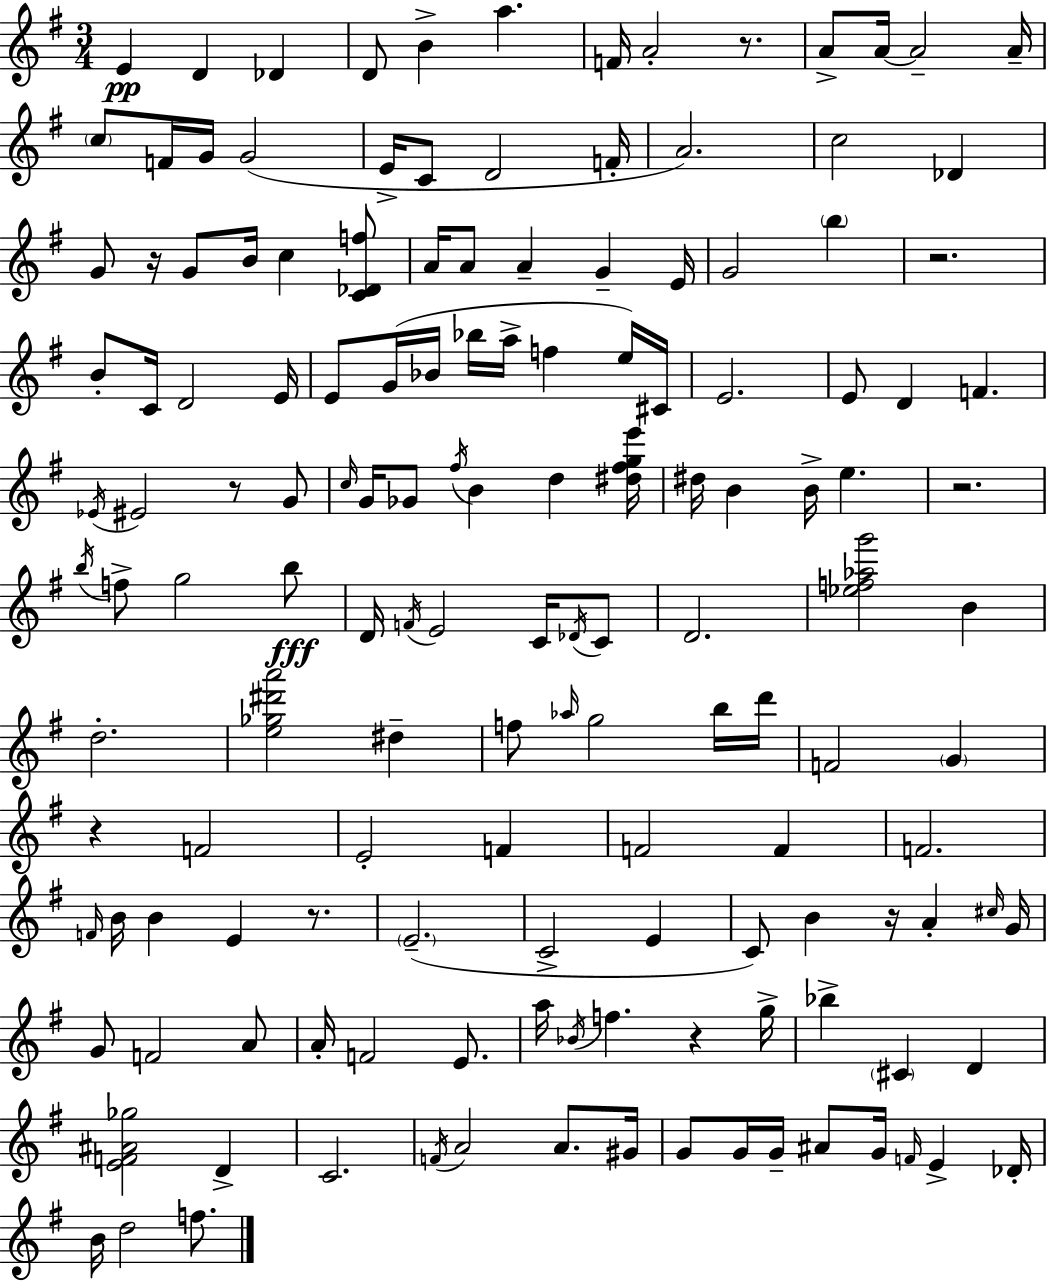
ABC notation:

X:1
T:
M:3/4
L:1/8
K:G
!pp!E2 D2 _D2 | D !accent!B2 a3 | =F/2 .A4 z3/2 | !accent!A A/2- !tenuto!A4 !tenuto!A/2 |
c =F/2 G/2 (G4 | !accent!E/2 C D4 .=F/2 | A6) | c4 _D2 |
G z/2 G B/2 c2 [C_D=f] | A/2 A !tenuto!A2 !tenuto!G2 E/2 | G4 b2 | z6 |
.B C/2 D4 E/2 | E (G/2 _B/2 _b/2 !accent!a/2 =f2 e/2) ^C/2 | E6 | E D2 =F3 |
{/_E/2} ^E4 z G | {c/2} G/2 _G {/f/2} B2 d2 [^df=ge']/2 | ^d/2 B2 !accent!B/2 e3 | z6 |
{/b/2} !accent!=f g4 !fff!b | D/2 {/=F/2} E4 C/2 {/_D/2} C | D6 | [_e=f_ag']4 B2 |
.d6 | [e_g^d'a']4 !tenuto!^d2 | =f {_a/2} g4 b/2 d'/2 | =F4 G2 |
z2 =F4 | .E4 =F2 | =F4 =F2 | =F6 |
{=F/2} B/2 B2 E2 z3/2 | (!tenuto!E6 | !accent!C4 E2 | C) B2 z/2 .A2 {^c/2} G/2 |
G =F4 A | .A/2 =F4 E3/2 | a/2 {/_B/2} =f3 z2 !accent!g/2 | !accent!_b2 ^C2 D2 |
[E=F^A_g]4 !accent!D2 | C6 | {/=F/2} A4 A3/2 ^G/2 | G G/2 !tenuto!G/2 ^A G/2 {=F/2} !accent!E2 ._D/2 |
B/2 d4 =f3/2 |]